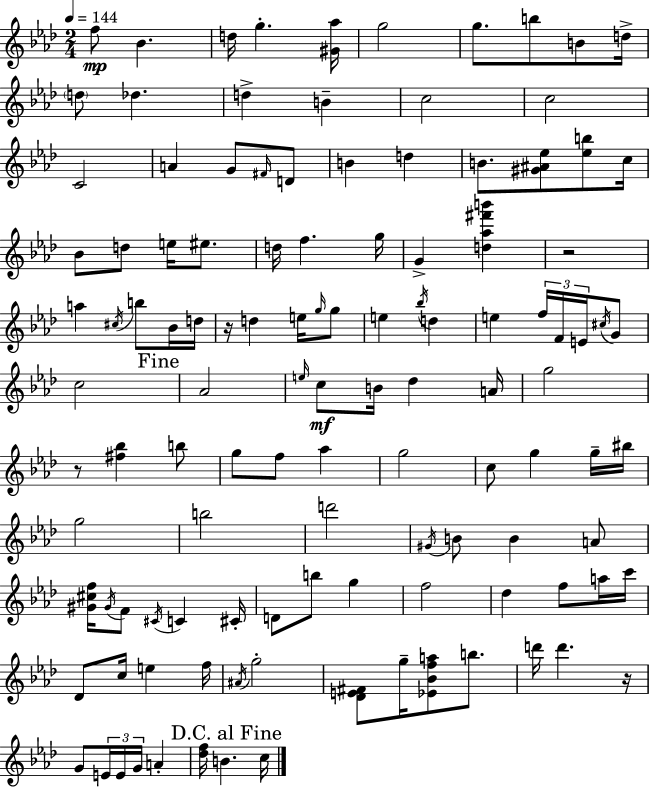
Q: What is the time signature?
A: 2/4